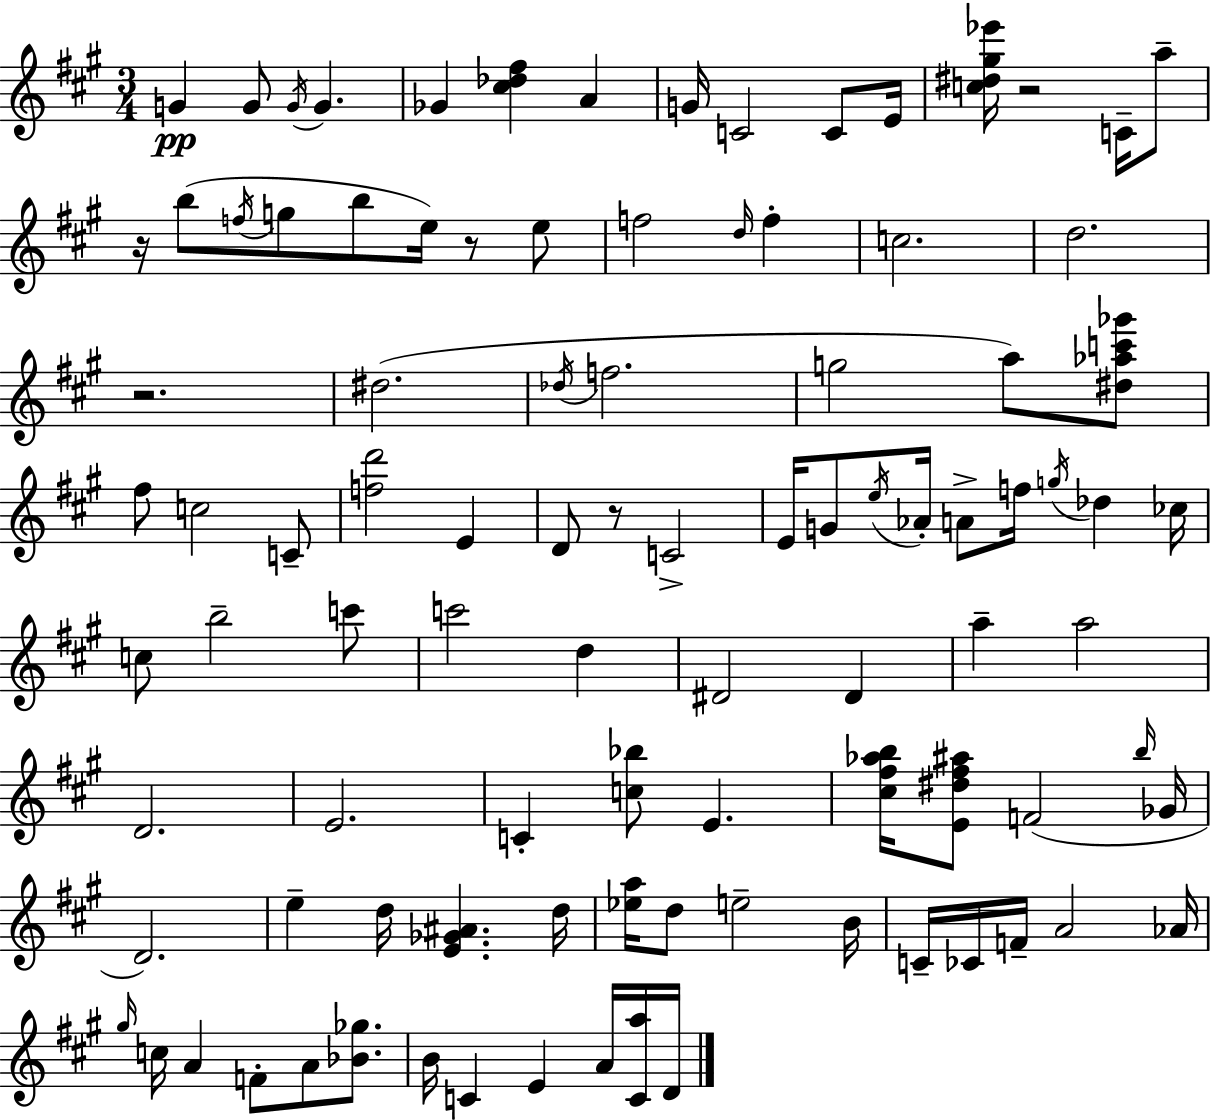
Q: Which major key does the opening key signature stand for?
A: A major